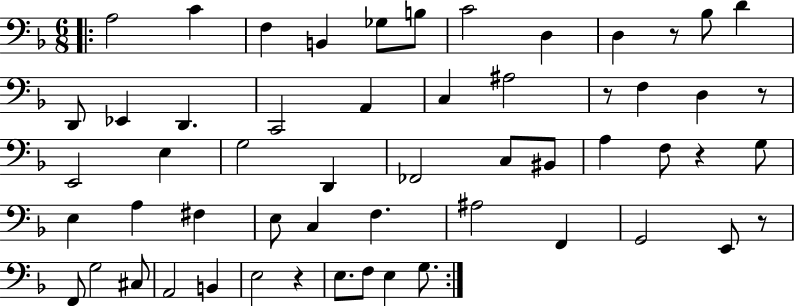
A3/h C4/q F3/q B2/q Gb3/e B3/e C4/h D3/q D3/q R/e Bb3/e D4/q D2/e Eb2/q D2/q. C2/h A2/q C3/q A#3/h R/e F3/q D3/q R/e E2/h E3/q G3/h D2/q Fb2/h C3/e B#2/e A3/q F3/e R/q G3/e E3/q A3/q F#3/q E3/e C3/q F3/q. A#3/h F2/q G2/h E2/e R/e F2/e G3/h C#3/e A2/h B2/q E3/h R/q E3/e. F3/e E3/q G3/e.